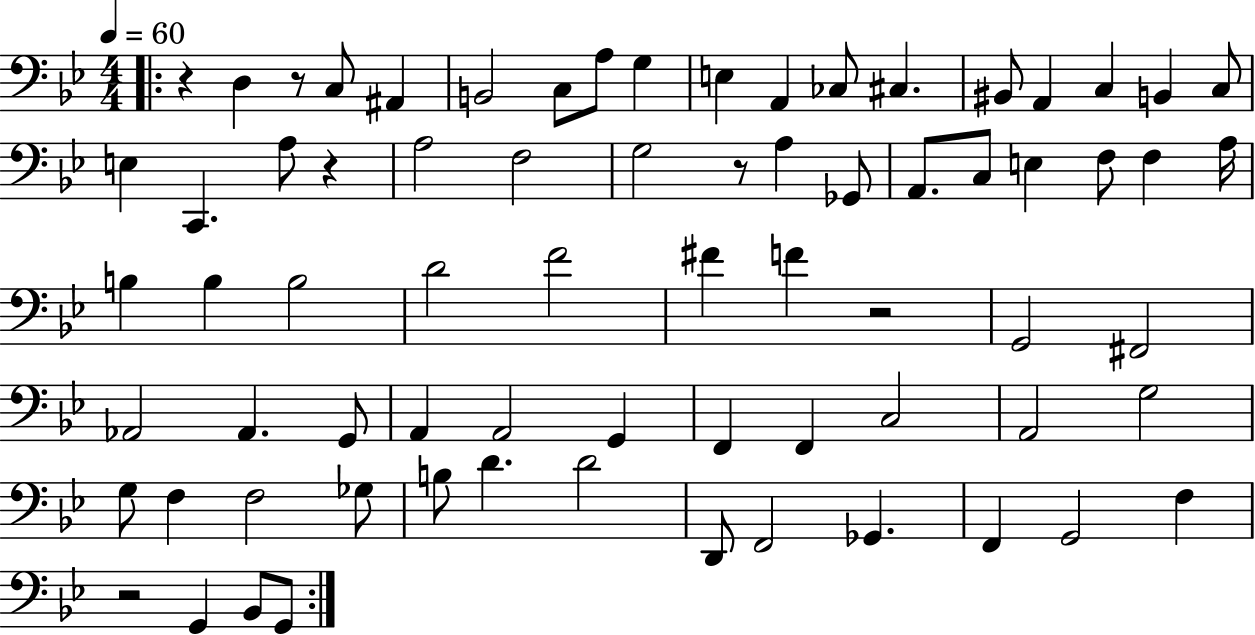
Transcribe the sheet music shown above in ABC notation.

X:1
T:
M:4/4
L:1/8
Q:1/4=60
K:Bb clef=bass
|: z2 D,2 z C, ^A,,2 | =B,,4 C, A, G,2 | =E,2 A,,2 _C, ^C,3 | ^B,, A,,2 C,2 =B,,2 C, |
=E,2 C,,3 A, z2 | A,4 F,4 | G,4 z A,2 _G,, | A,,3/2 C, =E,2 F, F,2 A,/2 |
=B,2 =B,2 =B,4 | D4 F4 | ^F2 =F2 z4 | G,,4 ^F,,4 |
_A,,4 _A,,3 G,, | A,,2 A,,4 G,,2 | F,,2 F,,2 C,4 | A,,4 G,4 |
G, F,2 F,4 _G, | =B, D3 D4 | D,, F,,4 _G,,3 | F,,2 G,,4 F,2 |
z4 G,,2 B,, G,, :|